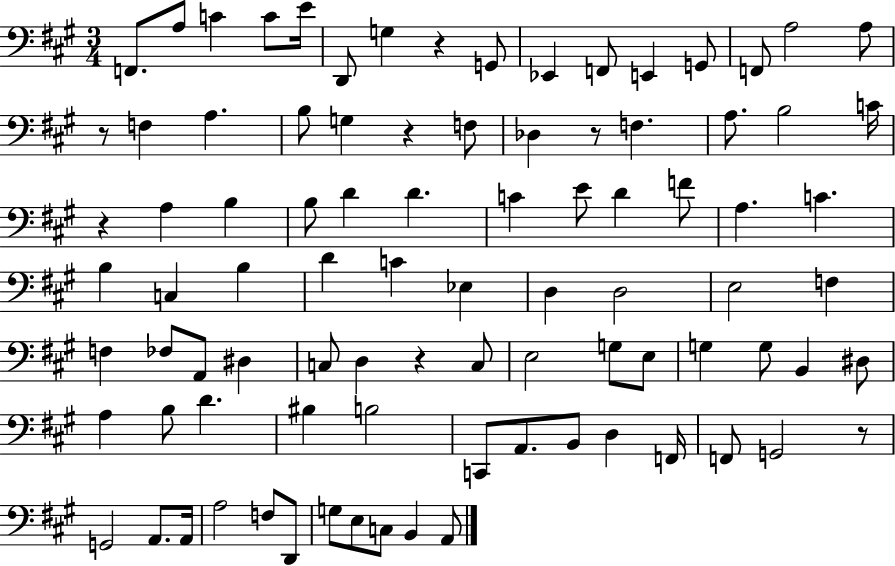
{
  \clef bass
  \numericTimeSignature
  \time 3/4
  \key a \major
  f,8. a8 c'4 c'8 e'16 | d,8 g4 r4 g,8 | ees,4 f,8 e,4 g,8 | f,8 a2 a8 | \break r8 f4 a4. | b8 g4 r4 f8 | des4 r8 f4. | a8. b2 c'16 | \break r4 a4 b4 | b8 d'4 d'4. | c'4 e'8 d'4 f'8 | a4. c'4. | \break b4 c4 b4 | d'4 c'4 ees4 | d4 d2 | e2 f4 | \break f4 fes8 a,8 dis4 | c8 d4 r4 c8 | e2 g8 e8 | g4 g8 b,4 dis8 | \break a4 b8 d'4. | bis4 b2 | c,8 a,8. b,8 d4 f,16 | f,8 g,2 r8 | \break g,2 a,8. a,16 | a2 f8 d,8 | g8 e8 c8 b,4 a,8 | \bar "|."
}